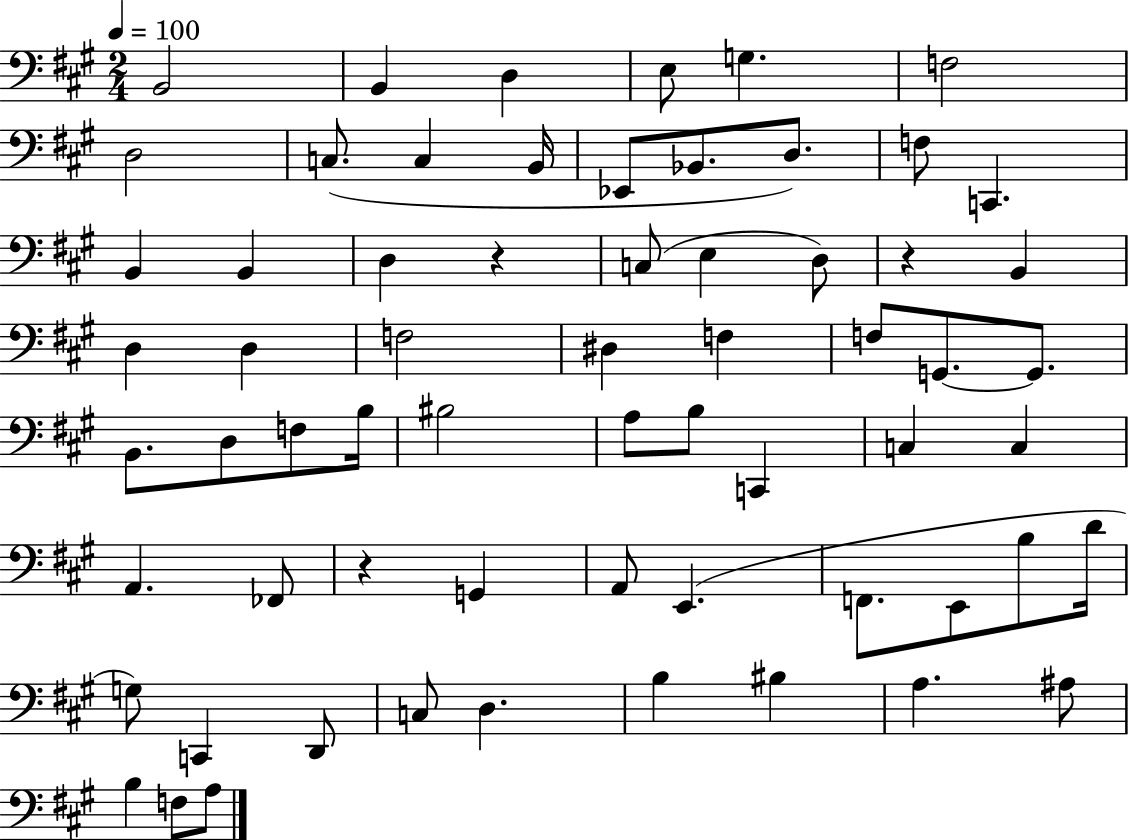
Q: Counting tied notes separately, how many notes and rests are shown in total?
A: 64